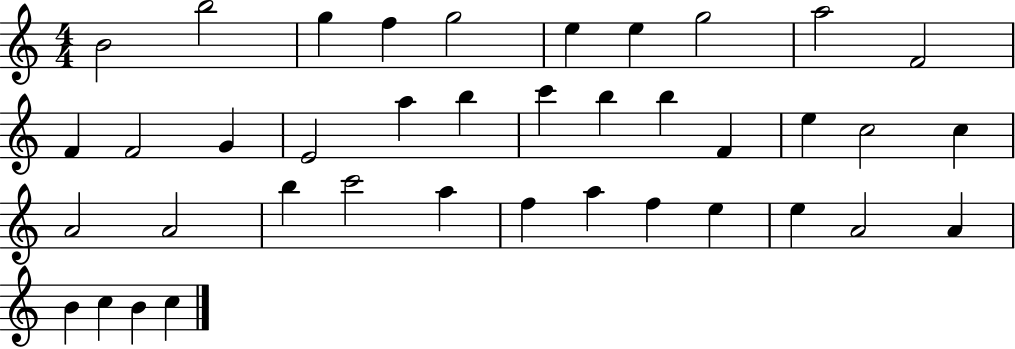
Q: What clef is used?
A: treble